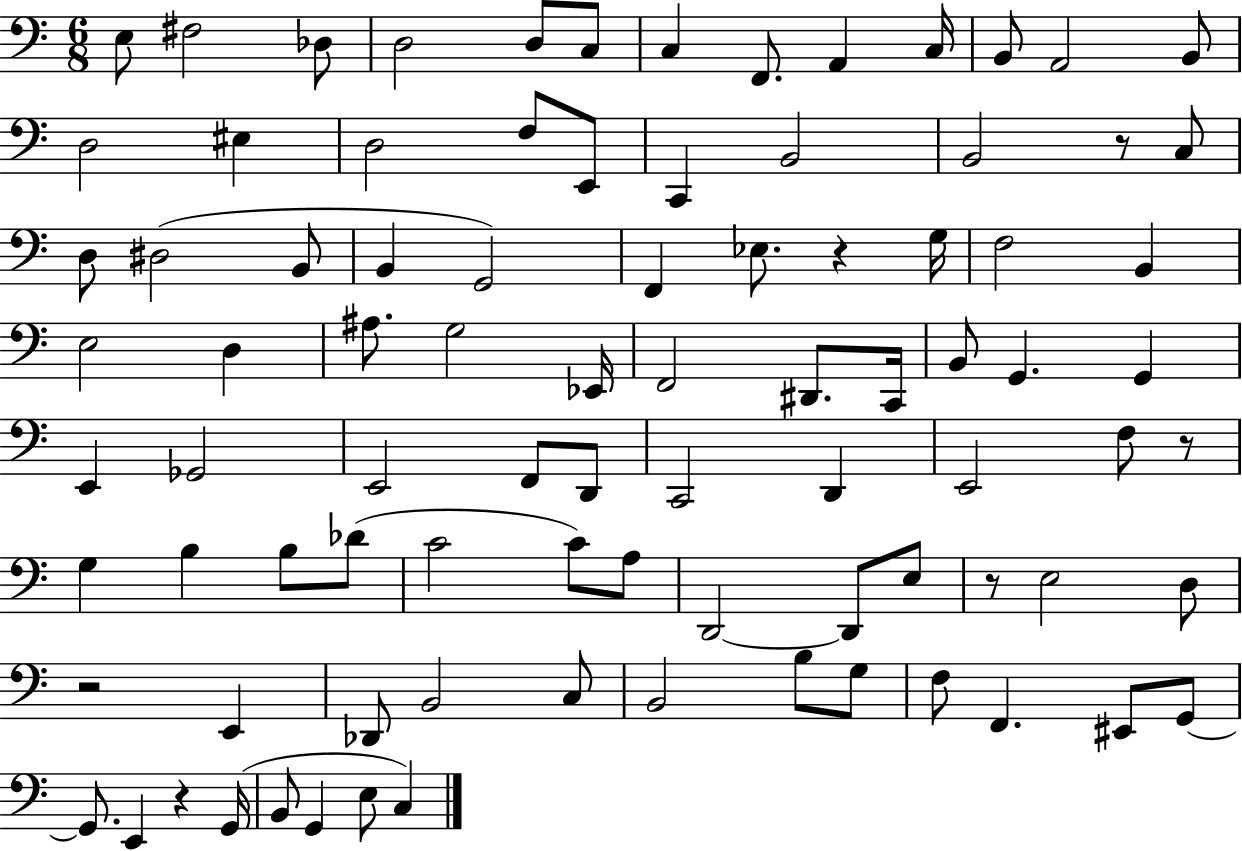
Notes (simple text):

E3/e F#3/h Db3/e D3/h D3/e C3/e C3/q F2/e. A2/q C3/s B2/e A2/h B2/e D3/h E#3/q D3/h F3/e E2/e C2/q B2/h B2/h R/e C3/e D3/e D#3/h B2/e B2/q G2/h F2/q Eb3/e. R/q G3/s F3/h B2/q E3/h D3/q A#3/e. G3/h Eb2/s F2/h D#2/e. C2/s B2/e G2/q. G2/q E2/q Gb2/h E2/h F2/e D2/e C2/h D2/q E2/h F3/e R/e G3/q B3/q B3/e Db4/e C4/h C4/e A3/e D2/h D2/e E3/e R/e E3/h D3/e R/h E2/q Db2/e B2/h C3/e B2/h B3/e G3/e F3/e F2/q. E#2/e G2/e G2/e. E2/q R/q G2/s B2/e G2/q E3/e C3/q